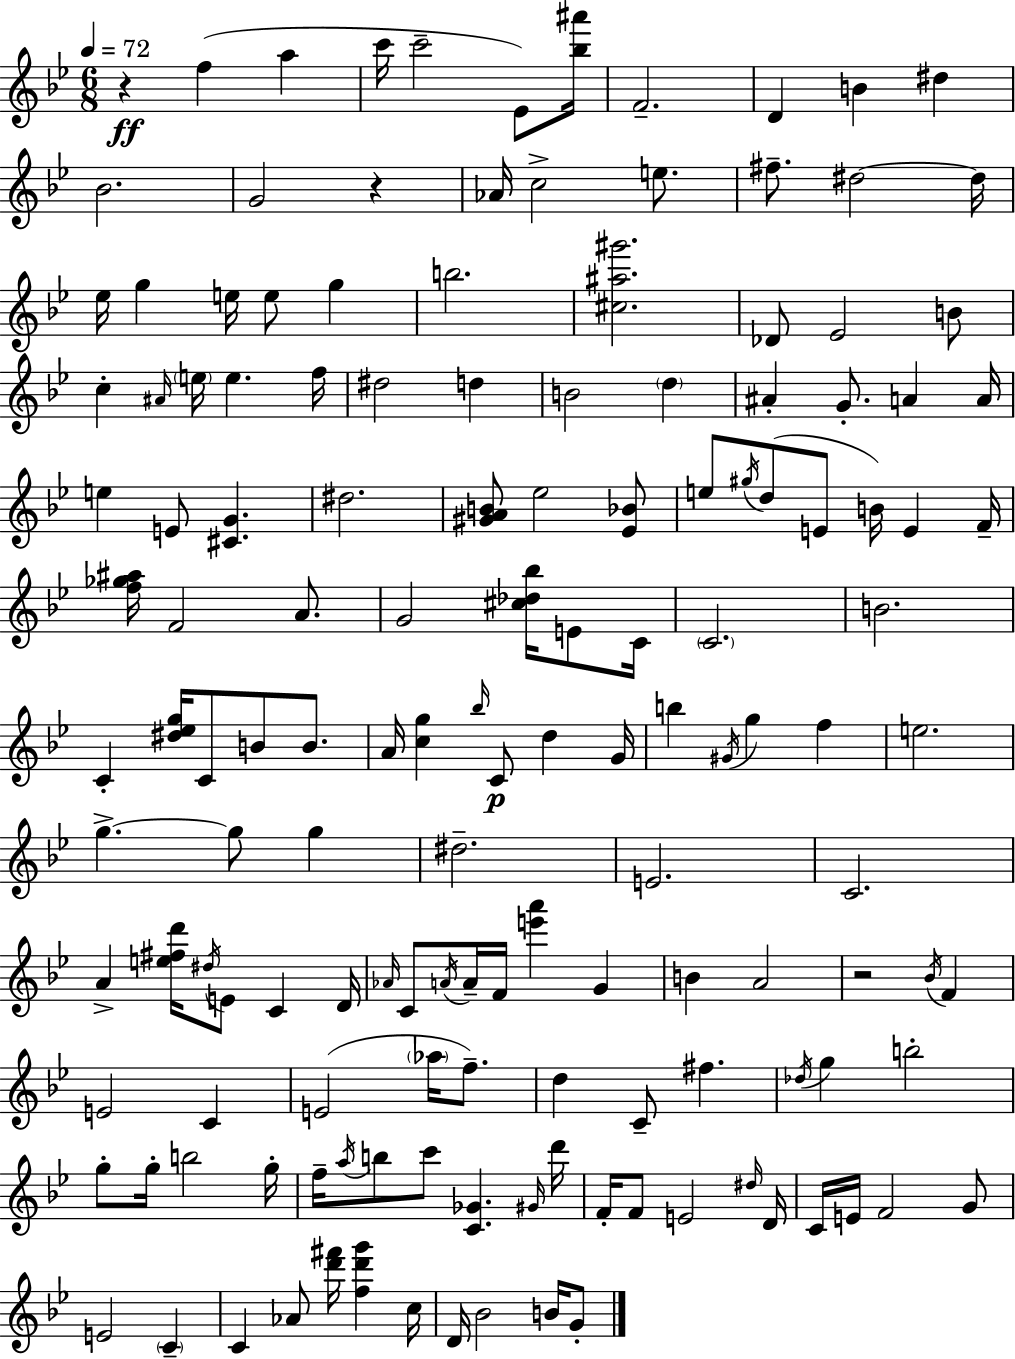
{
  \clef treble
  \numericTimeSignature
  \time 6/8
  \key g \minor
  \tempo 4 = 72
  r4\ff f''4( a''4 | c'''16 c'''2-- ees'8) <bes'' ais'''>16 | f'2.-- | d'4 b'4 dis''4 | \break bes'2. | g'2 r4 | aes'16 c''2-> e''8. | fis''8.-- dis''2~ dis''16 | \break ees''16 g''4 e''16 e''8 g''4 | b''2. | <cis'' ais'' gis'''>2. | des'8 ees'2 b'8 | \break c''4-. \grace { ais'16 } \parenthesize e''16 e''4. f''16 | dis''2 d''4 | b'2 \parenthesize d''4 | ais'4-. g'8.-. a'4 a'16 | \break e''4 e'8 <cis' g'>4. | dis''2. | <gis' a' b'>8 ees''2 <ees' bes'>8 | e''8 \acciaccatura { gis''16 }( d''8 e'8 b'16) e'4 f'16-- | \break <f'' ges'' ais''>16 f'2 a'8. | g'2 <cis'' des'' bes''>16 e'8 c'16 | \parenthesize c'2. | b'2. | \break c'4-. <dis'' ees'' g''>16 c'8 b'8 b'8. | a'16 <c'' g''>4 \grace { bes''16 } c'8\p d''4 g'16 | b''4 \acciaccatura { gis'16 } g''4 f''4 | e''2. | \break g''4.->~ g''8 g''4 | dis''2.-- | e'2. | c'2. | \break a'4-> <e'' fis'' d'''>16 \acciaccatura { dis''16 } e'8 c'4 d'16 | \grace { aes'16 } c'8 \acciaccatura { a'16 } a'16-- f'16 <e''' a'''>4 g'4 | b'4 a'2 | r2 \acciaccatura { bes'16 } f'4 | \break e'2 c'4 | e'2( \parenthesize aes''16 f''8.--) | d''4 c'8-- fis''4. | \acciaccatura { des''16 } g''4 b''2-. | \break g''8-. g''16-. b''2 g''16-. | f''16-- \acciaccatura { a''16 } b''8 c'''8 <c' ges'>4. \grace { gis'16 } d'''16 | f'16-. f'8 e'2 \grace { dis''16 } d'16 | c'16 e'16 f'2 g'8 | \break e'2 \parenthesize c'4-- | c'4 aes'8 <d''' fis'''>16 <f'' d''' g'''>4 c''16 | d'16 bes'2 b'16 g'8-. | \bar "|."
}